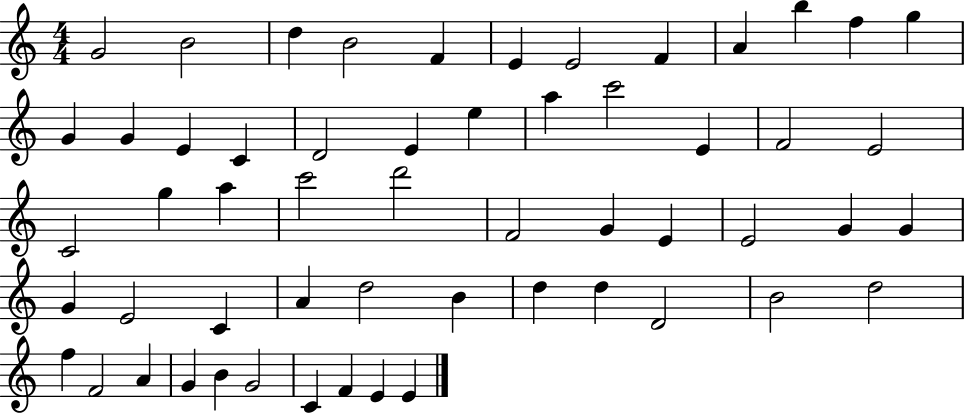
X:1
T:
M:4/4
L:1/8
K:C
G4 B4 | d2 B4 F2 | E2 E4 F2 | A2 b2 f2 g2 |
G2 G2 E2 C2 | D4 E2 e2 | a2 c'4 E2 | F4 E4 |
C4 g2 a2 | c'4 d'4 | F4 G2 E2 | E4 G2 G2 |
G2 E4 C2 | A2 d4 B2 | d2 d2 D4 | B4 d4 |
f2 F4 A2 | G2 B2 G4 | C2 F2 E2 E2 |]